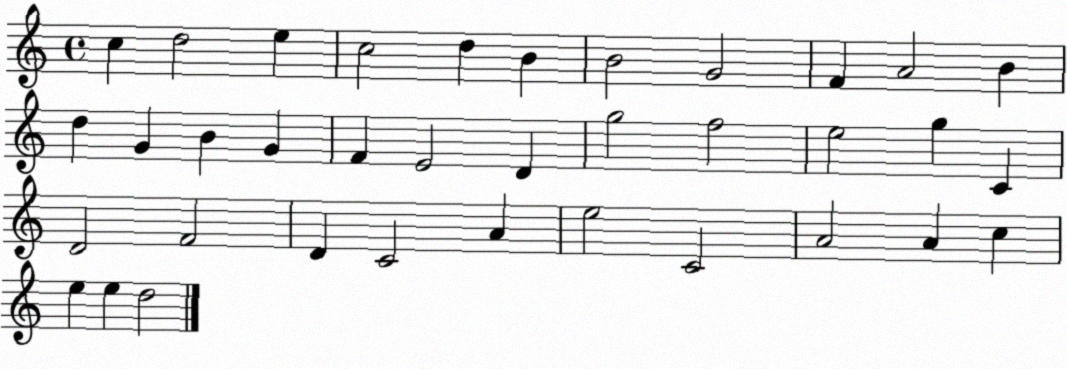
X:1
T:
M:C
L:1/8
K:C
c2 d4 e2 | c4 d2 B2 | B4 G4 | F2 A4 B2 |
d2 G2 B2 G2 | F2 E4 D2 | g4 f4 | e4 g2 C2 |
D4 F4 | D2 C4 A2 | e4 C4 | A4 A2 c2 |
e2 e2 d4 |]